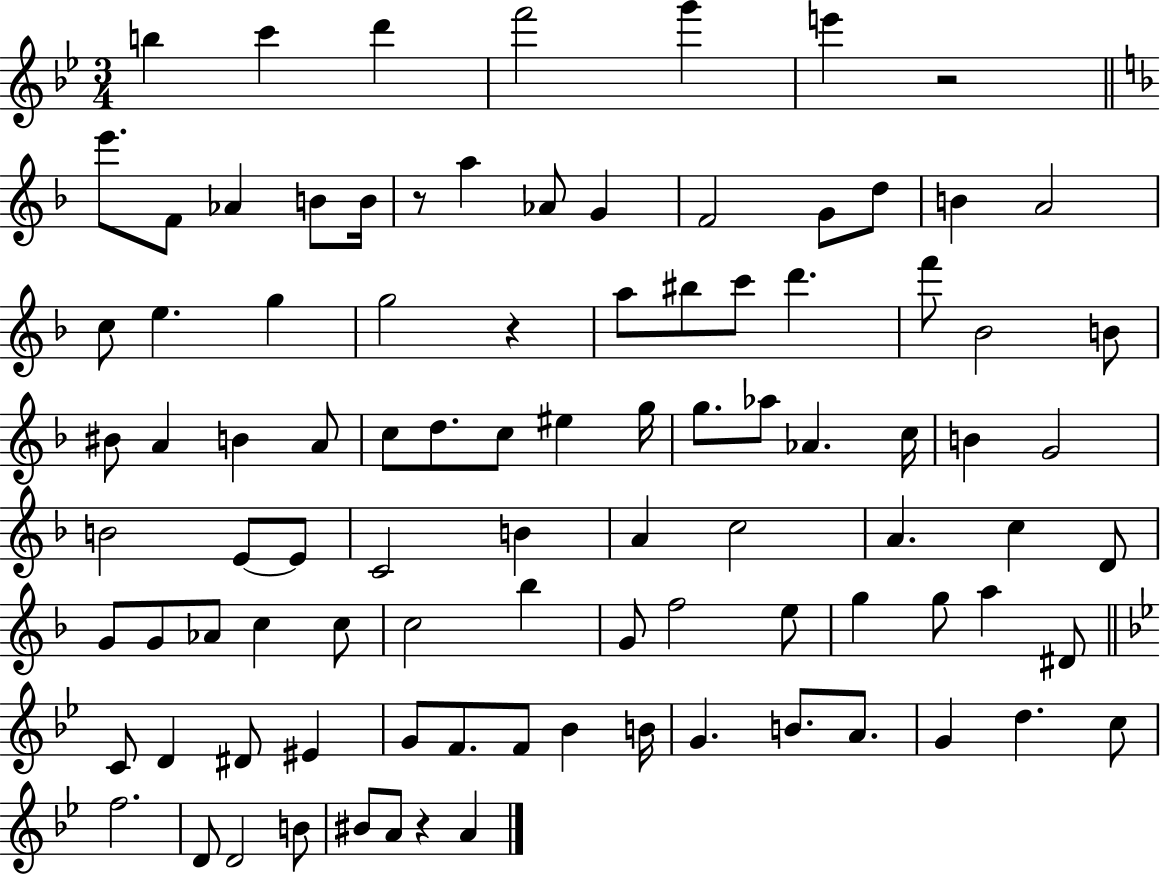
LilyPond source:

{
  \clef treble
  \numericTimeSignature
  \time 3/4
  \key bes \major
  b''4 c'''4 d'''4 | f'''2 g'''4 | e'''4 r2 | \bar "||" \break \key d \minor e'''8. f'8 aes'4 b'8 b'16 | r8 a''4 aes'8 g'4 | f'2 g'8 d''8 | b'4 a'2 | \break c''8 e''4. g''4 | g''2 r4 | a''8 bis''8 c'''8 d'''4. | f'''8 bes'2 b'8 | \break bis'8 a'4 b'4 a'8 | c''8 d''8. c''8 eis''4 g''16 | g''8. aes''8 aes'4. c''16 | b'4 g'2 | \break b'2 e'8~ e'8 | c'2 b'4 | a'4 c''2 | a'4. c''4 d'8 | \break g'8 g'8 aes'8 c''4 c''8 | c''2 bes''4 | g'8 f''2 e''8 | g''4 g''8 a''4 dis'8 | \break \bar "||" \break \key bes \major c'8 d'4 dis'8 eis'4 | g'8 f'8. f'8 bes'4 b'16 | g'4. b'8. a'8. | g'4 d''4. c''8 | \break f''2. | d'8 d'2 b'8 | bis'8 a'8 r4 a'4 | \bar "|."
}